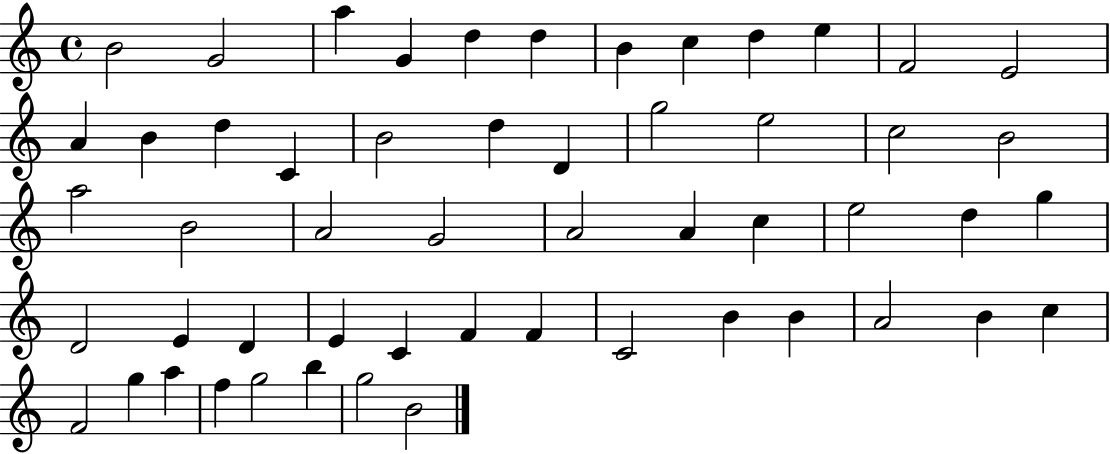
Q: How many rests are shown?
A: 0